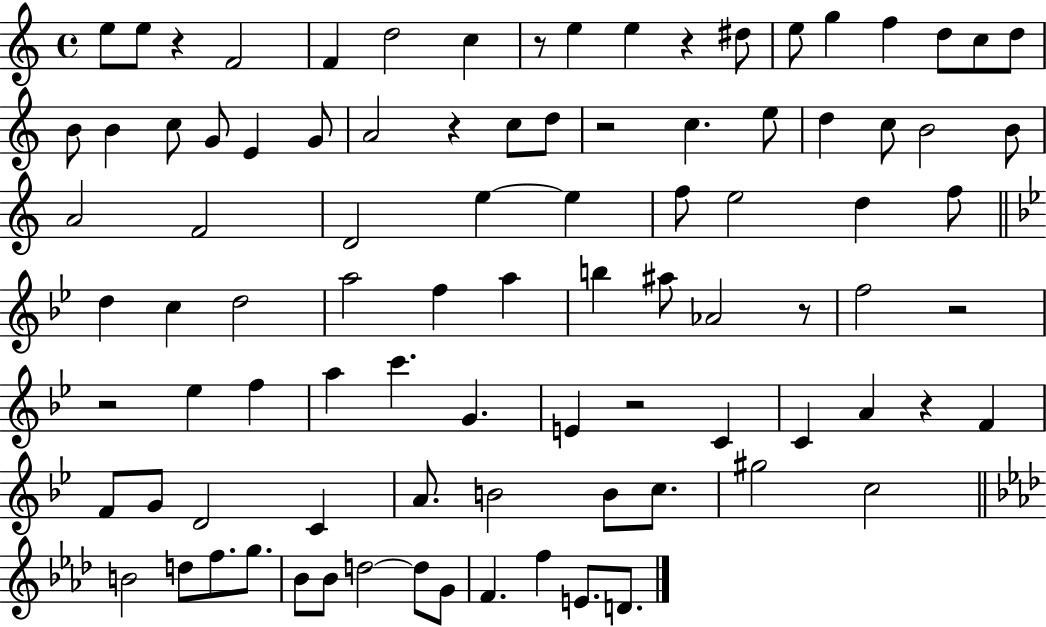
E5/e E5/e R/q F4/h F4/q D5/h C5/q R/e E5/q E5/q R/q D#5/e E5/e G5/q F5/q D5/e C5/e D5/e B4/e B4/q C5/e G4/e E4/q G4/e A4/h R/q C5/e D5/e R/h C5/q. E5/e D5/q C5/e B4/h B4/e A4/h F4/h D4/h E5/q E5/q F5/e E5/h D5/q F5/e D5/q C5/q D5/h A5/h F5/q A5/q B5/q A#5/e Ab4/h R/e F5/h R/h R/h Eb5/q F5/q A5/q C6/q. G4/q. E4/q R/h C4/q C4/q A4/q R/q F4/q F4/e G4/e D4/h C4/q A4/e. B4/h B4/e C5/e. G#5/h C5/h B4/h D5/e F5/e. G5/e. Bb4/e Bb4/e D5/h D5/e G4/e F4/q. F5/q E4/e. D4/e.